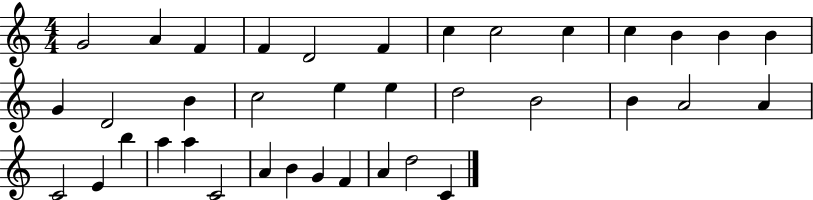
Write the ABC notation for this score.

X:1
T:
M:4/4
L:1/8
K:C
G4 A2 F2 | F2 D4 F2 | c2 c4 c2 | c2 B2 B2 B2 |
G2 D4 B2 | c4 e2 e2 | d4 B4 | B2 A4 A2 |
C4 E2 b2 | a2 a2 C4 | A2 B2 G2 F2 | A2 d4 C2 |]